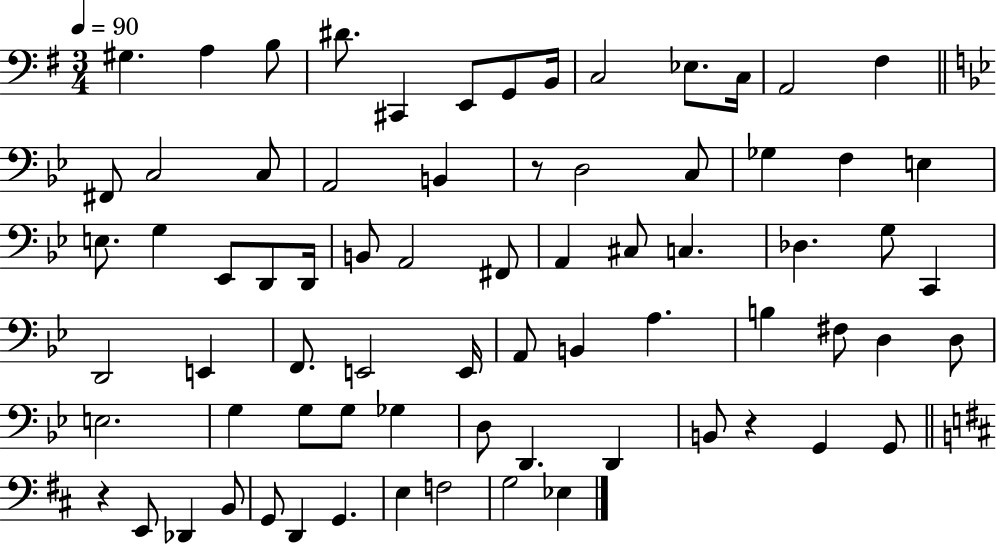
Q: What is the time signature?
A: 3/4